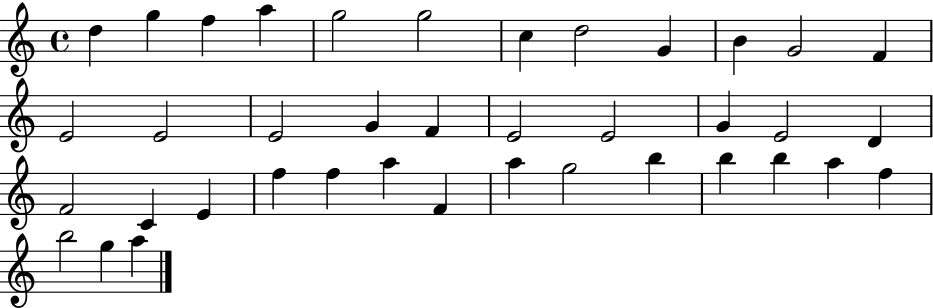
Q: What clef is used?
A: treble